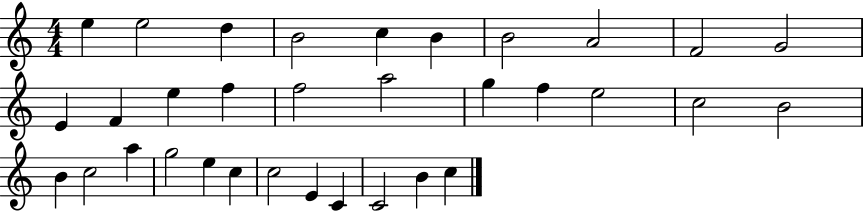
E5/q E5/h D5/q B4/h C5/q B4/q B4/h A4/h F4/h G4/h E4/q F4/q E5/q F5/q F5/h A5/h G5/q F5/q E5/h C5/h B4/h B4/q C5/h A5/q G5/h E5/q C5/q C5/h E4/q C4/q C4/h B4/q C5/q